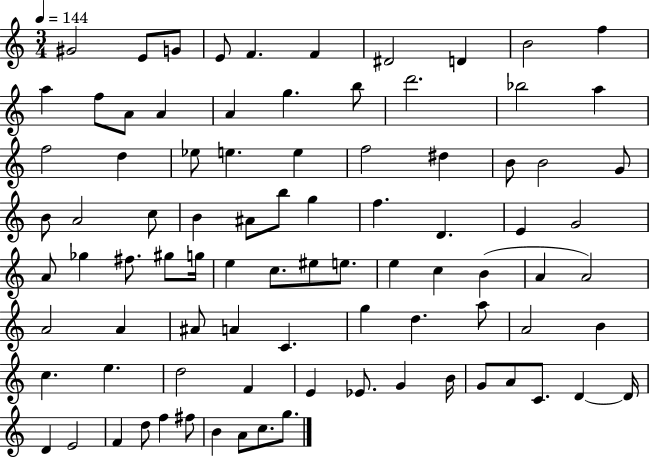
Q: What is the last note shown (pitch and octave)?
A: G5